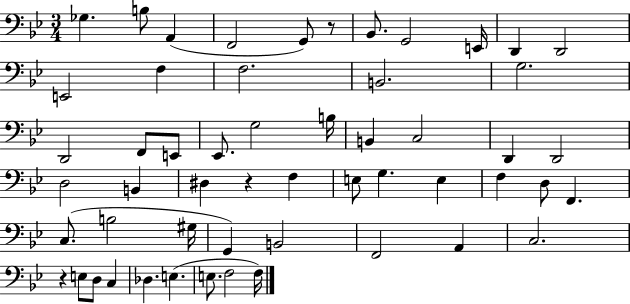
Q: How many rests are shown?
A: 3